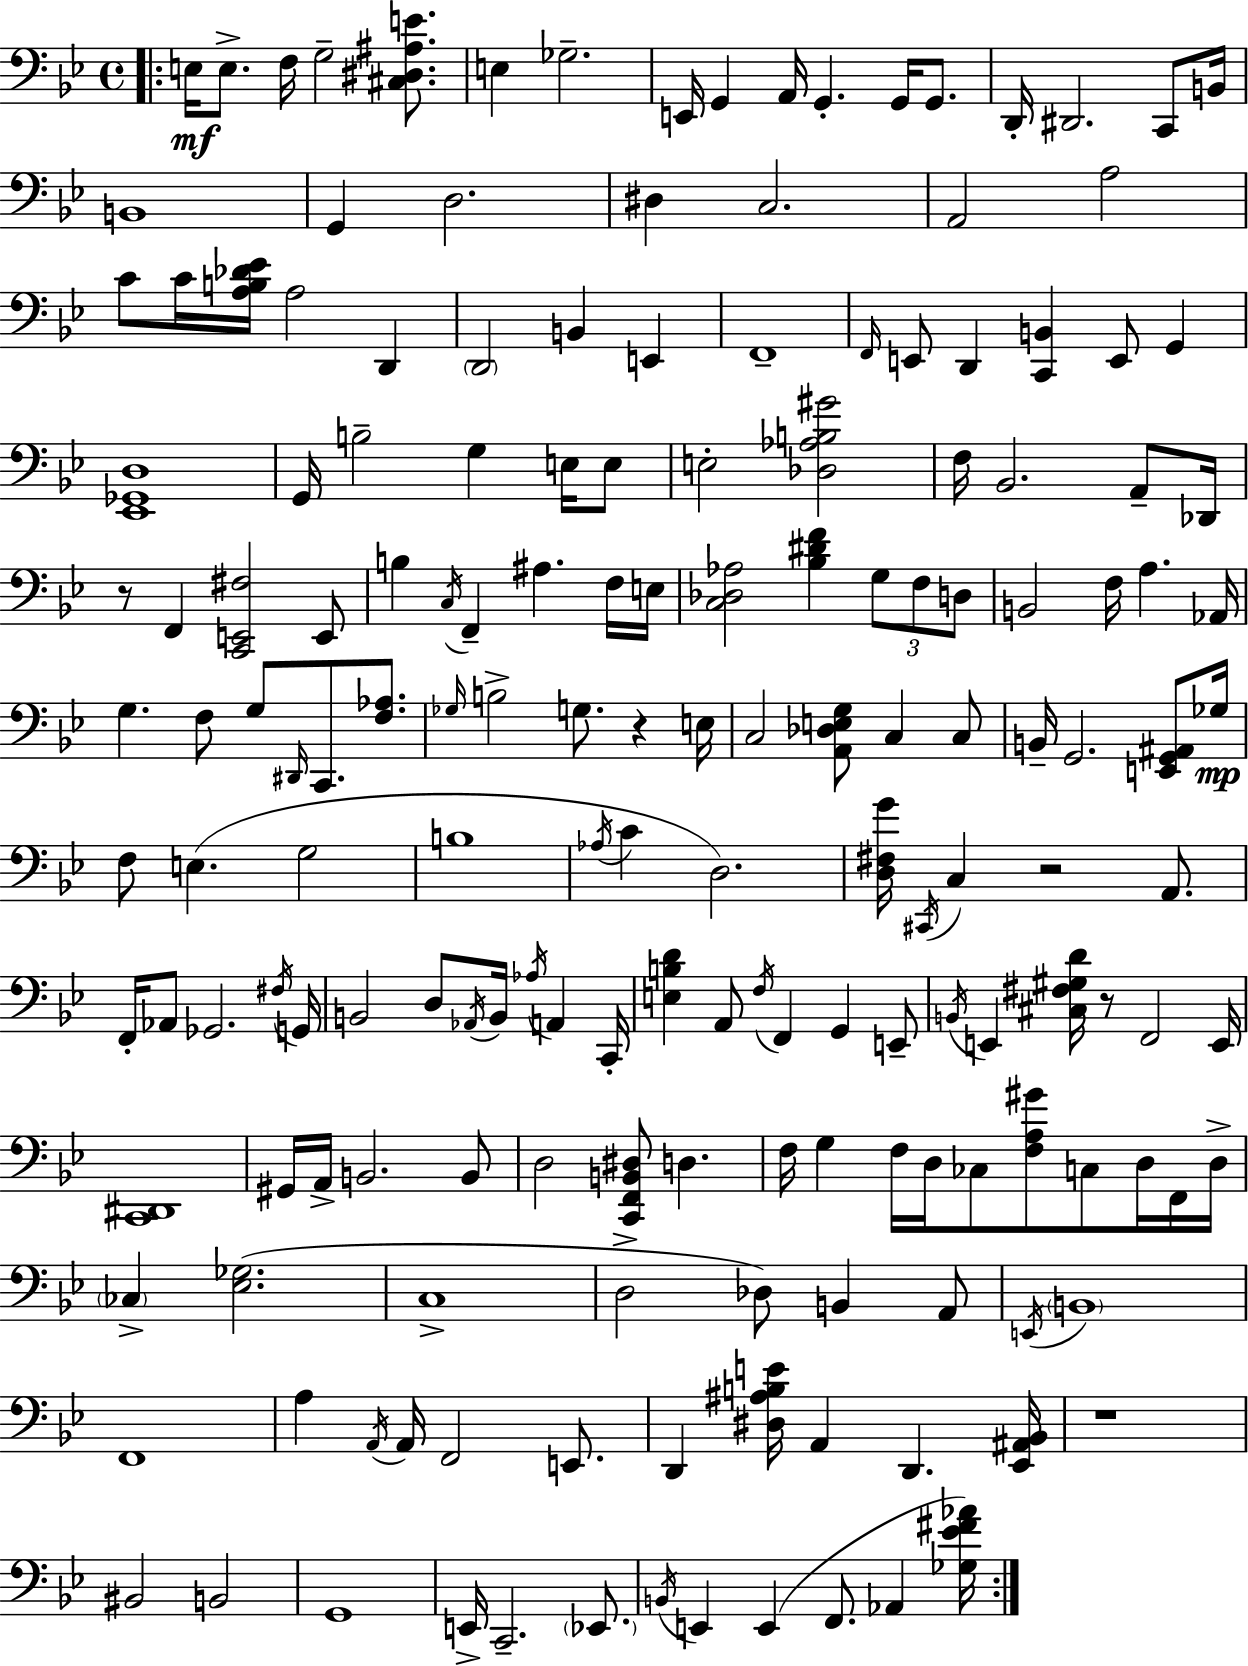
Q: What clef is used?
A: bass